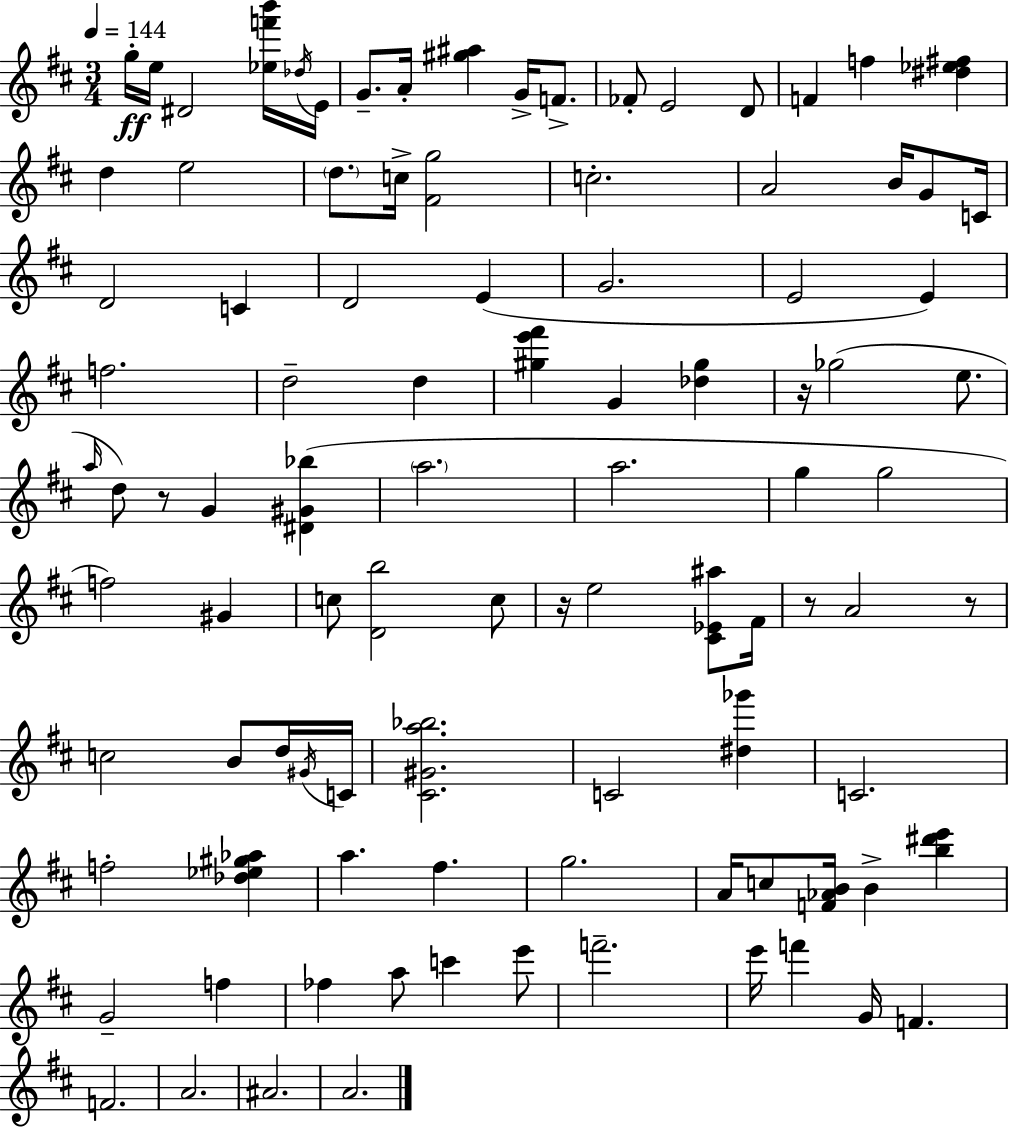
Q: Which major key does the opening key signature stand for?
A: D major